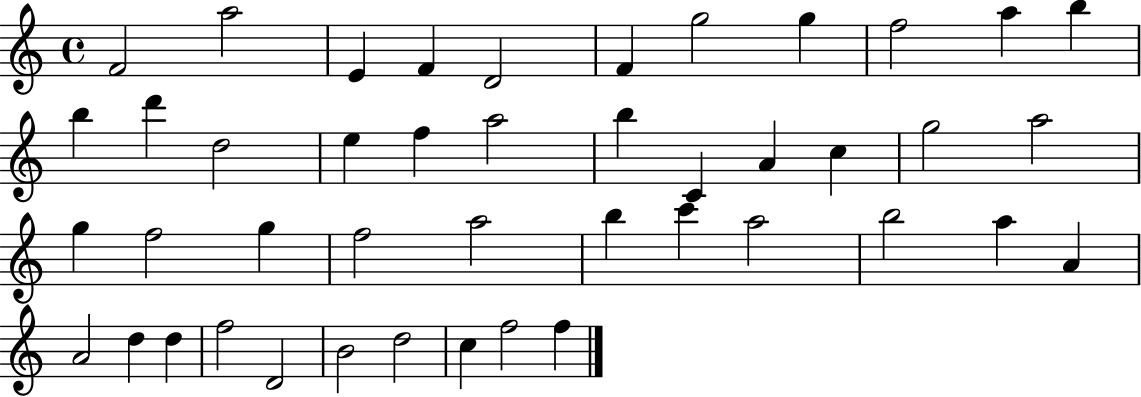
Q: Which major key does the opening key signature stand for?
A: C major